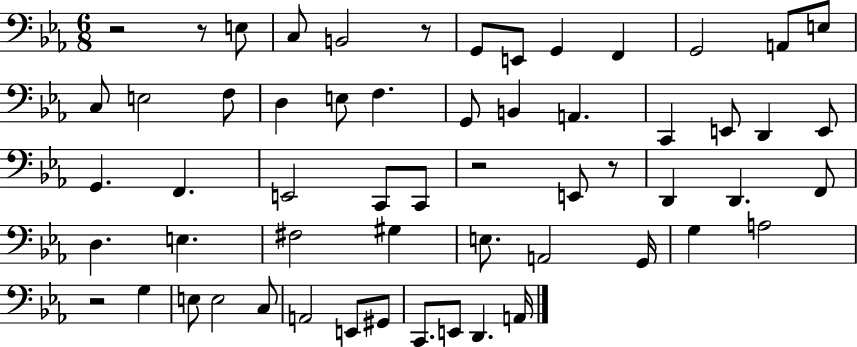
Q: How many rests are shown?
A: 6